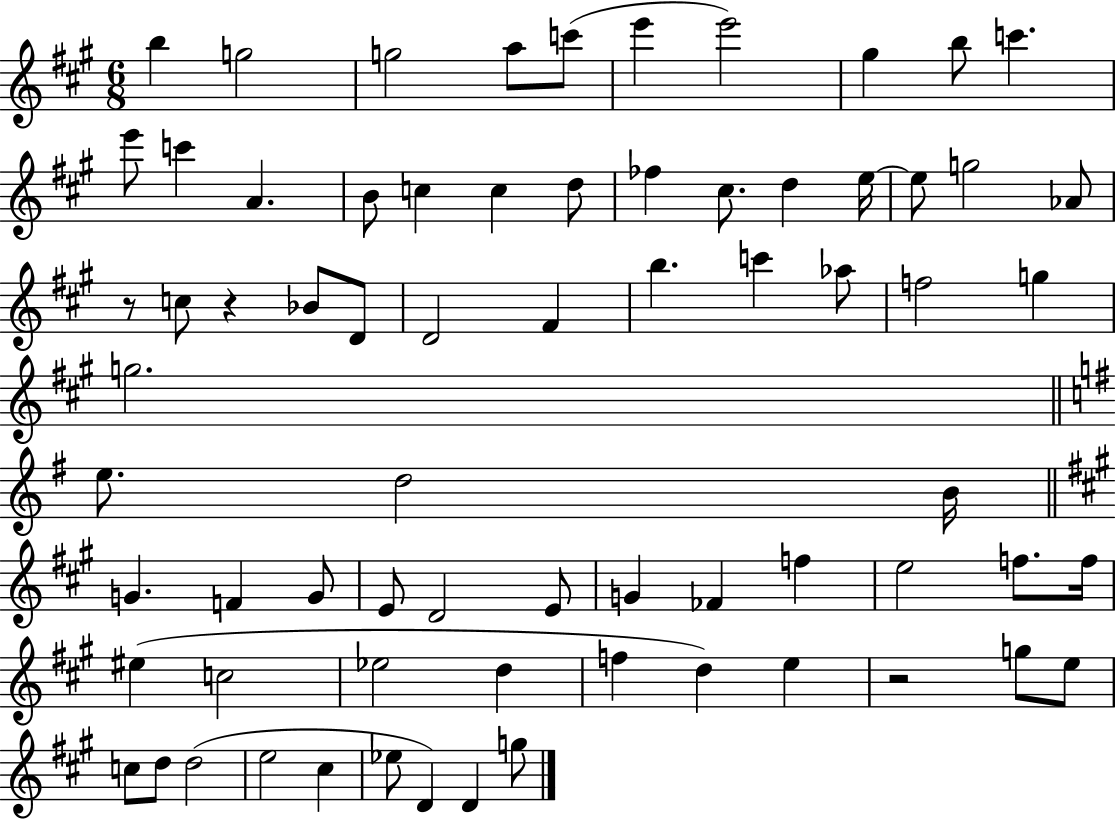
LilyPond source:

{
  \clef treble
  \numericTimeSignature
  \time 6/8
  \key a \major
  b''4 g''2 | g''2 a''8 c'''8( | e'''4 e'''2) | gis''4 b''8 c'''4. | \break e'''8 c'''4 a'4. | b'8 c''4 c''4 d''8 | fes''4 cis''8. d''4 e''16~ | e''8 g''2 aes'8 | \break r8 c''8 r4 bes'8 d'8 | d'2 fis'4 | b''4. c'''4 aes''8 | f''2 g''4 | \break g''2. | \bar "||" \break \key e \minor e''8. d''2 b'16 | \bar "||" \break \key a \major g'4. f'4 g'8 | e'8 d'2 e'8 | g'4 fes'4 f''4 | e''2 f''8. f''16 | \break eis''4( c''2 | ees''2 d''4 | f''4 d''4) e''4 | r2 g''8 e''8 | \break c''8 d''8 d''2( | e''2 cis''4 | ees''8 d'4) d'4 g''8 | \bar "|."
}